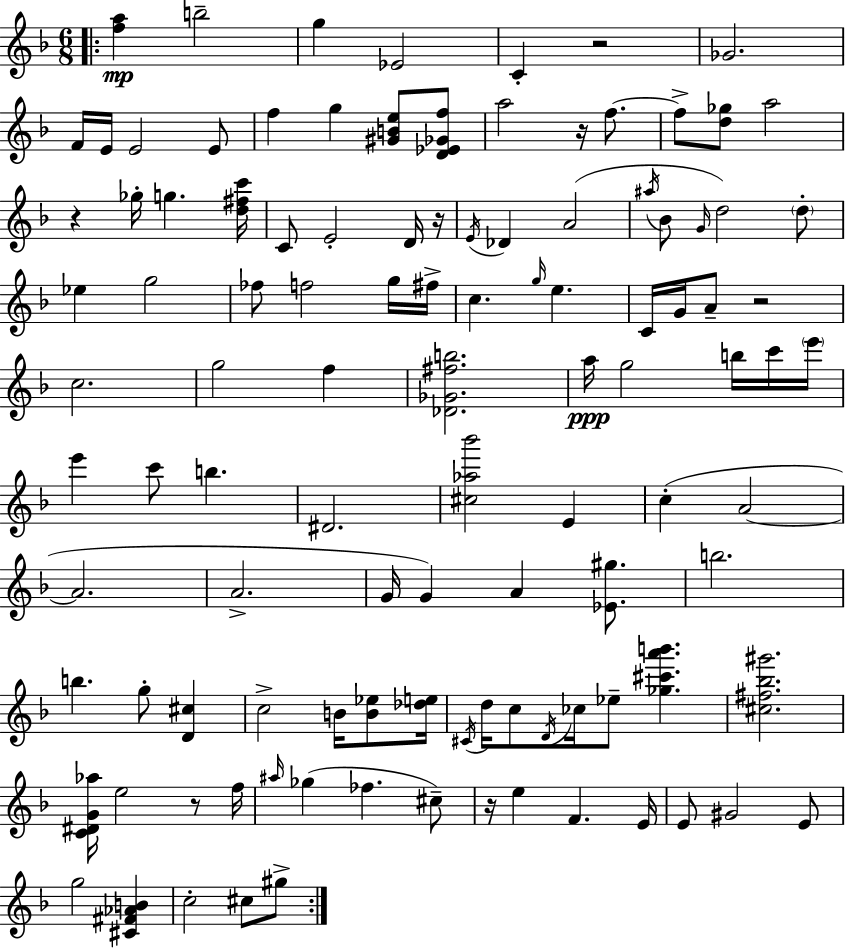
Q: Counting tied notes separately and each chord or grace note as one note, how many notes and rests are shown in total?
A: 109